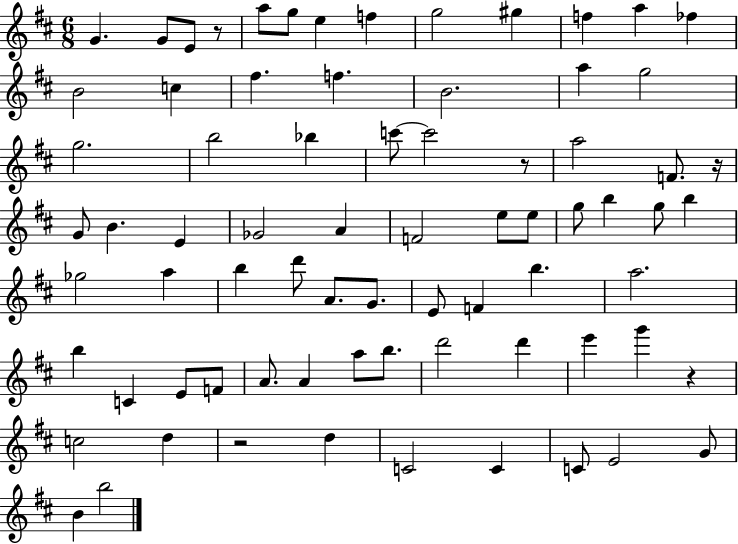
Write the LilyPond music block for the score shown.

{
  \clef treble
  \numericTimeSignature
  \time 6/8
  \key d \major
  g'4. g'8 e'8 r8 | a''8 g''8 e''4 f''4 | g''2 gis''4 | f''4 a''4 fes''4 | \break b'2 c''4 | fis''4. f''4. | b'2. | a''4 g''2 | \break g''2. | b''2 bes''4 | c'''8~ c'''2 r8 | a''2 f'8. r16 | \break g'8 b'4. e'4 | ges'2 a'4 | f'2 e''8 e''8 | g''8 b''4 g''8 b''4 | \break ges''2 a''4 | b''4 d'''8 a'8. g'8. | e'8 f'4 b''4. | a''2. | \break b''4 c'4 e'8 f'8 | a'8. a'4 a''8 b''8. | d'''2 d'''4 | e'''4 g'''4 r4 | \break c''2 d''4 | r2 d''4 | c'2 c'4 | c'8 e'2 g'8 | \break b'4 b''2 | \bar "|."
}